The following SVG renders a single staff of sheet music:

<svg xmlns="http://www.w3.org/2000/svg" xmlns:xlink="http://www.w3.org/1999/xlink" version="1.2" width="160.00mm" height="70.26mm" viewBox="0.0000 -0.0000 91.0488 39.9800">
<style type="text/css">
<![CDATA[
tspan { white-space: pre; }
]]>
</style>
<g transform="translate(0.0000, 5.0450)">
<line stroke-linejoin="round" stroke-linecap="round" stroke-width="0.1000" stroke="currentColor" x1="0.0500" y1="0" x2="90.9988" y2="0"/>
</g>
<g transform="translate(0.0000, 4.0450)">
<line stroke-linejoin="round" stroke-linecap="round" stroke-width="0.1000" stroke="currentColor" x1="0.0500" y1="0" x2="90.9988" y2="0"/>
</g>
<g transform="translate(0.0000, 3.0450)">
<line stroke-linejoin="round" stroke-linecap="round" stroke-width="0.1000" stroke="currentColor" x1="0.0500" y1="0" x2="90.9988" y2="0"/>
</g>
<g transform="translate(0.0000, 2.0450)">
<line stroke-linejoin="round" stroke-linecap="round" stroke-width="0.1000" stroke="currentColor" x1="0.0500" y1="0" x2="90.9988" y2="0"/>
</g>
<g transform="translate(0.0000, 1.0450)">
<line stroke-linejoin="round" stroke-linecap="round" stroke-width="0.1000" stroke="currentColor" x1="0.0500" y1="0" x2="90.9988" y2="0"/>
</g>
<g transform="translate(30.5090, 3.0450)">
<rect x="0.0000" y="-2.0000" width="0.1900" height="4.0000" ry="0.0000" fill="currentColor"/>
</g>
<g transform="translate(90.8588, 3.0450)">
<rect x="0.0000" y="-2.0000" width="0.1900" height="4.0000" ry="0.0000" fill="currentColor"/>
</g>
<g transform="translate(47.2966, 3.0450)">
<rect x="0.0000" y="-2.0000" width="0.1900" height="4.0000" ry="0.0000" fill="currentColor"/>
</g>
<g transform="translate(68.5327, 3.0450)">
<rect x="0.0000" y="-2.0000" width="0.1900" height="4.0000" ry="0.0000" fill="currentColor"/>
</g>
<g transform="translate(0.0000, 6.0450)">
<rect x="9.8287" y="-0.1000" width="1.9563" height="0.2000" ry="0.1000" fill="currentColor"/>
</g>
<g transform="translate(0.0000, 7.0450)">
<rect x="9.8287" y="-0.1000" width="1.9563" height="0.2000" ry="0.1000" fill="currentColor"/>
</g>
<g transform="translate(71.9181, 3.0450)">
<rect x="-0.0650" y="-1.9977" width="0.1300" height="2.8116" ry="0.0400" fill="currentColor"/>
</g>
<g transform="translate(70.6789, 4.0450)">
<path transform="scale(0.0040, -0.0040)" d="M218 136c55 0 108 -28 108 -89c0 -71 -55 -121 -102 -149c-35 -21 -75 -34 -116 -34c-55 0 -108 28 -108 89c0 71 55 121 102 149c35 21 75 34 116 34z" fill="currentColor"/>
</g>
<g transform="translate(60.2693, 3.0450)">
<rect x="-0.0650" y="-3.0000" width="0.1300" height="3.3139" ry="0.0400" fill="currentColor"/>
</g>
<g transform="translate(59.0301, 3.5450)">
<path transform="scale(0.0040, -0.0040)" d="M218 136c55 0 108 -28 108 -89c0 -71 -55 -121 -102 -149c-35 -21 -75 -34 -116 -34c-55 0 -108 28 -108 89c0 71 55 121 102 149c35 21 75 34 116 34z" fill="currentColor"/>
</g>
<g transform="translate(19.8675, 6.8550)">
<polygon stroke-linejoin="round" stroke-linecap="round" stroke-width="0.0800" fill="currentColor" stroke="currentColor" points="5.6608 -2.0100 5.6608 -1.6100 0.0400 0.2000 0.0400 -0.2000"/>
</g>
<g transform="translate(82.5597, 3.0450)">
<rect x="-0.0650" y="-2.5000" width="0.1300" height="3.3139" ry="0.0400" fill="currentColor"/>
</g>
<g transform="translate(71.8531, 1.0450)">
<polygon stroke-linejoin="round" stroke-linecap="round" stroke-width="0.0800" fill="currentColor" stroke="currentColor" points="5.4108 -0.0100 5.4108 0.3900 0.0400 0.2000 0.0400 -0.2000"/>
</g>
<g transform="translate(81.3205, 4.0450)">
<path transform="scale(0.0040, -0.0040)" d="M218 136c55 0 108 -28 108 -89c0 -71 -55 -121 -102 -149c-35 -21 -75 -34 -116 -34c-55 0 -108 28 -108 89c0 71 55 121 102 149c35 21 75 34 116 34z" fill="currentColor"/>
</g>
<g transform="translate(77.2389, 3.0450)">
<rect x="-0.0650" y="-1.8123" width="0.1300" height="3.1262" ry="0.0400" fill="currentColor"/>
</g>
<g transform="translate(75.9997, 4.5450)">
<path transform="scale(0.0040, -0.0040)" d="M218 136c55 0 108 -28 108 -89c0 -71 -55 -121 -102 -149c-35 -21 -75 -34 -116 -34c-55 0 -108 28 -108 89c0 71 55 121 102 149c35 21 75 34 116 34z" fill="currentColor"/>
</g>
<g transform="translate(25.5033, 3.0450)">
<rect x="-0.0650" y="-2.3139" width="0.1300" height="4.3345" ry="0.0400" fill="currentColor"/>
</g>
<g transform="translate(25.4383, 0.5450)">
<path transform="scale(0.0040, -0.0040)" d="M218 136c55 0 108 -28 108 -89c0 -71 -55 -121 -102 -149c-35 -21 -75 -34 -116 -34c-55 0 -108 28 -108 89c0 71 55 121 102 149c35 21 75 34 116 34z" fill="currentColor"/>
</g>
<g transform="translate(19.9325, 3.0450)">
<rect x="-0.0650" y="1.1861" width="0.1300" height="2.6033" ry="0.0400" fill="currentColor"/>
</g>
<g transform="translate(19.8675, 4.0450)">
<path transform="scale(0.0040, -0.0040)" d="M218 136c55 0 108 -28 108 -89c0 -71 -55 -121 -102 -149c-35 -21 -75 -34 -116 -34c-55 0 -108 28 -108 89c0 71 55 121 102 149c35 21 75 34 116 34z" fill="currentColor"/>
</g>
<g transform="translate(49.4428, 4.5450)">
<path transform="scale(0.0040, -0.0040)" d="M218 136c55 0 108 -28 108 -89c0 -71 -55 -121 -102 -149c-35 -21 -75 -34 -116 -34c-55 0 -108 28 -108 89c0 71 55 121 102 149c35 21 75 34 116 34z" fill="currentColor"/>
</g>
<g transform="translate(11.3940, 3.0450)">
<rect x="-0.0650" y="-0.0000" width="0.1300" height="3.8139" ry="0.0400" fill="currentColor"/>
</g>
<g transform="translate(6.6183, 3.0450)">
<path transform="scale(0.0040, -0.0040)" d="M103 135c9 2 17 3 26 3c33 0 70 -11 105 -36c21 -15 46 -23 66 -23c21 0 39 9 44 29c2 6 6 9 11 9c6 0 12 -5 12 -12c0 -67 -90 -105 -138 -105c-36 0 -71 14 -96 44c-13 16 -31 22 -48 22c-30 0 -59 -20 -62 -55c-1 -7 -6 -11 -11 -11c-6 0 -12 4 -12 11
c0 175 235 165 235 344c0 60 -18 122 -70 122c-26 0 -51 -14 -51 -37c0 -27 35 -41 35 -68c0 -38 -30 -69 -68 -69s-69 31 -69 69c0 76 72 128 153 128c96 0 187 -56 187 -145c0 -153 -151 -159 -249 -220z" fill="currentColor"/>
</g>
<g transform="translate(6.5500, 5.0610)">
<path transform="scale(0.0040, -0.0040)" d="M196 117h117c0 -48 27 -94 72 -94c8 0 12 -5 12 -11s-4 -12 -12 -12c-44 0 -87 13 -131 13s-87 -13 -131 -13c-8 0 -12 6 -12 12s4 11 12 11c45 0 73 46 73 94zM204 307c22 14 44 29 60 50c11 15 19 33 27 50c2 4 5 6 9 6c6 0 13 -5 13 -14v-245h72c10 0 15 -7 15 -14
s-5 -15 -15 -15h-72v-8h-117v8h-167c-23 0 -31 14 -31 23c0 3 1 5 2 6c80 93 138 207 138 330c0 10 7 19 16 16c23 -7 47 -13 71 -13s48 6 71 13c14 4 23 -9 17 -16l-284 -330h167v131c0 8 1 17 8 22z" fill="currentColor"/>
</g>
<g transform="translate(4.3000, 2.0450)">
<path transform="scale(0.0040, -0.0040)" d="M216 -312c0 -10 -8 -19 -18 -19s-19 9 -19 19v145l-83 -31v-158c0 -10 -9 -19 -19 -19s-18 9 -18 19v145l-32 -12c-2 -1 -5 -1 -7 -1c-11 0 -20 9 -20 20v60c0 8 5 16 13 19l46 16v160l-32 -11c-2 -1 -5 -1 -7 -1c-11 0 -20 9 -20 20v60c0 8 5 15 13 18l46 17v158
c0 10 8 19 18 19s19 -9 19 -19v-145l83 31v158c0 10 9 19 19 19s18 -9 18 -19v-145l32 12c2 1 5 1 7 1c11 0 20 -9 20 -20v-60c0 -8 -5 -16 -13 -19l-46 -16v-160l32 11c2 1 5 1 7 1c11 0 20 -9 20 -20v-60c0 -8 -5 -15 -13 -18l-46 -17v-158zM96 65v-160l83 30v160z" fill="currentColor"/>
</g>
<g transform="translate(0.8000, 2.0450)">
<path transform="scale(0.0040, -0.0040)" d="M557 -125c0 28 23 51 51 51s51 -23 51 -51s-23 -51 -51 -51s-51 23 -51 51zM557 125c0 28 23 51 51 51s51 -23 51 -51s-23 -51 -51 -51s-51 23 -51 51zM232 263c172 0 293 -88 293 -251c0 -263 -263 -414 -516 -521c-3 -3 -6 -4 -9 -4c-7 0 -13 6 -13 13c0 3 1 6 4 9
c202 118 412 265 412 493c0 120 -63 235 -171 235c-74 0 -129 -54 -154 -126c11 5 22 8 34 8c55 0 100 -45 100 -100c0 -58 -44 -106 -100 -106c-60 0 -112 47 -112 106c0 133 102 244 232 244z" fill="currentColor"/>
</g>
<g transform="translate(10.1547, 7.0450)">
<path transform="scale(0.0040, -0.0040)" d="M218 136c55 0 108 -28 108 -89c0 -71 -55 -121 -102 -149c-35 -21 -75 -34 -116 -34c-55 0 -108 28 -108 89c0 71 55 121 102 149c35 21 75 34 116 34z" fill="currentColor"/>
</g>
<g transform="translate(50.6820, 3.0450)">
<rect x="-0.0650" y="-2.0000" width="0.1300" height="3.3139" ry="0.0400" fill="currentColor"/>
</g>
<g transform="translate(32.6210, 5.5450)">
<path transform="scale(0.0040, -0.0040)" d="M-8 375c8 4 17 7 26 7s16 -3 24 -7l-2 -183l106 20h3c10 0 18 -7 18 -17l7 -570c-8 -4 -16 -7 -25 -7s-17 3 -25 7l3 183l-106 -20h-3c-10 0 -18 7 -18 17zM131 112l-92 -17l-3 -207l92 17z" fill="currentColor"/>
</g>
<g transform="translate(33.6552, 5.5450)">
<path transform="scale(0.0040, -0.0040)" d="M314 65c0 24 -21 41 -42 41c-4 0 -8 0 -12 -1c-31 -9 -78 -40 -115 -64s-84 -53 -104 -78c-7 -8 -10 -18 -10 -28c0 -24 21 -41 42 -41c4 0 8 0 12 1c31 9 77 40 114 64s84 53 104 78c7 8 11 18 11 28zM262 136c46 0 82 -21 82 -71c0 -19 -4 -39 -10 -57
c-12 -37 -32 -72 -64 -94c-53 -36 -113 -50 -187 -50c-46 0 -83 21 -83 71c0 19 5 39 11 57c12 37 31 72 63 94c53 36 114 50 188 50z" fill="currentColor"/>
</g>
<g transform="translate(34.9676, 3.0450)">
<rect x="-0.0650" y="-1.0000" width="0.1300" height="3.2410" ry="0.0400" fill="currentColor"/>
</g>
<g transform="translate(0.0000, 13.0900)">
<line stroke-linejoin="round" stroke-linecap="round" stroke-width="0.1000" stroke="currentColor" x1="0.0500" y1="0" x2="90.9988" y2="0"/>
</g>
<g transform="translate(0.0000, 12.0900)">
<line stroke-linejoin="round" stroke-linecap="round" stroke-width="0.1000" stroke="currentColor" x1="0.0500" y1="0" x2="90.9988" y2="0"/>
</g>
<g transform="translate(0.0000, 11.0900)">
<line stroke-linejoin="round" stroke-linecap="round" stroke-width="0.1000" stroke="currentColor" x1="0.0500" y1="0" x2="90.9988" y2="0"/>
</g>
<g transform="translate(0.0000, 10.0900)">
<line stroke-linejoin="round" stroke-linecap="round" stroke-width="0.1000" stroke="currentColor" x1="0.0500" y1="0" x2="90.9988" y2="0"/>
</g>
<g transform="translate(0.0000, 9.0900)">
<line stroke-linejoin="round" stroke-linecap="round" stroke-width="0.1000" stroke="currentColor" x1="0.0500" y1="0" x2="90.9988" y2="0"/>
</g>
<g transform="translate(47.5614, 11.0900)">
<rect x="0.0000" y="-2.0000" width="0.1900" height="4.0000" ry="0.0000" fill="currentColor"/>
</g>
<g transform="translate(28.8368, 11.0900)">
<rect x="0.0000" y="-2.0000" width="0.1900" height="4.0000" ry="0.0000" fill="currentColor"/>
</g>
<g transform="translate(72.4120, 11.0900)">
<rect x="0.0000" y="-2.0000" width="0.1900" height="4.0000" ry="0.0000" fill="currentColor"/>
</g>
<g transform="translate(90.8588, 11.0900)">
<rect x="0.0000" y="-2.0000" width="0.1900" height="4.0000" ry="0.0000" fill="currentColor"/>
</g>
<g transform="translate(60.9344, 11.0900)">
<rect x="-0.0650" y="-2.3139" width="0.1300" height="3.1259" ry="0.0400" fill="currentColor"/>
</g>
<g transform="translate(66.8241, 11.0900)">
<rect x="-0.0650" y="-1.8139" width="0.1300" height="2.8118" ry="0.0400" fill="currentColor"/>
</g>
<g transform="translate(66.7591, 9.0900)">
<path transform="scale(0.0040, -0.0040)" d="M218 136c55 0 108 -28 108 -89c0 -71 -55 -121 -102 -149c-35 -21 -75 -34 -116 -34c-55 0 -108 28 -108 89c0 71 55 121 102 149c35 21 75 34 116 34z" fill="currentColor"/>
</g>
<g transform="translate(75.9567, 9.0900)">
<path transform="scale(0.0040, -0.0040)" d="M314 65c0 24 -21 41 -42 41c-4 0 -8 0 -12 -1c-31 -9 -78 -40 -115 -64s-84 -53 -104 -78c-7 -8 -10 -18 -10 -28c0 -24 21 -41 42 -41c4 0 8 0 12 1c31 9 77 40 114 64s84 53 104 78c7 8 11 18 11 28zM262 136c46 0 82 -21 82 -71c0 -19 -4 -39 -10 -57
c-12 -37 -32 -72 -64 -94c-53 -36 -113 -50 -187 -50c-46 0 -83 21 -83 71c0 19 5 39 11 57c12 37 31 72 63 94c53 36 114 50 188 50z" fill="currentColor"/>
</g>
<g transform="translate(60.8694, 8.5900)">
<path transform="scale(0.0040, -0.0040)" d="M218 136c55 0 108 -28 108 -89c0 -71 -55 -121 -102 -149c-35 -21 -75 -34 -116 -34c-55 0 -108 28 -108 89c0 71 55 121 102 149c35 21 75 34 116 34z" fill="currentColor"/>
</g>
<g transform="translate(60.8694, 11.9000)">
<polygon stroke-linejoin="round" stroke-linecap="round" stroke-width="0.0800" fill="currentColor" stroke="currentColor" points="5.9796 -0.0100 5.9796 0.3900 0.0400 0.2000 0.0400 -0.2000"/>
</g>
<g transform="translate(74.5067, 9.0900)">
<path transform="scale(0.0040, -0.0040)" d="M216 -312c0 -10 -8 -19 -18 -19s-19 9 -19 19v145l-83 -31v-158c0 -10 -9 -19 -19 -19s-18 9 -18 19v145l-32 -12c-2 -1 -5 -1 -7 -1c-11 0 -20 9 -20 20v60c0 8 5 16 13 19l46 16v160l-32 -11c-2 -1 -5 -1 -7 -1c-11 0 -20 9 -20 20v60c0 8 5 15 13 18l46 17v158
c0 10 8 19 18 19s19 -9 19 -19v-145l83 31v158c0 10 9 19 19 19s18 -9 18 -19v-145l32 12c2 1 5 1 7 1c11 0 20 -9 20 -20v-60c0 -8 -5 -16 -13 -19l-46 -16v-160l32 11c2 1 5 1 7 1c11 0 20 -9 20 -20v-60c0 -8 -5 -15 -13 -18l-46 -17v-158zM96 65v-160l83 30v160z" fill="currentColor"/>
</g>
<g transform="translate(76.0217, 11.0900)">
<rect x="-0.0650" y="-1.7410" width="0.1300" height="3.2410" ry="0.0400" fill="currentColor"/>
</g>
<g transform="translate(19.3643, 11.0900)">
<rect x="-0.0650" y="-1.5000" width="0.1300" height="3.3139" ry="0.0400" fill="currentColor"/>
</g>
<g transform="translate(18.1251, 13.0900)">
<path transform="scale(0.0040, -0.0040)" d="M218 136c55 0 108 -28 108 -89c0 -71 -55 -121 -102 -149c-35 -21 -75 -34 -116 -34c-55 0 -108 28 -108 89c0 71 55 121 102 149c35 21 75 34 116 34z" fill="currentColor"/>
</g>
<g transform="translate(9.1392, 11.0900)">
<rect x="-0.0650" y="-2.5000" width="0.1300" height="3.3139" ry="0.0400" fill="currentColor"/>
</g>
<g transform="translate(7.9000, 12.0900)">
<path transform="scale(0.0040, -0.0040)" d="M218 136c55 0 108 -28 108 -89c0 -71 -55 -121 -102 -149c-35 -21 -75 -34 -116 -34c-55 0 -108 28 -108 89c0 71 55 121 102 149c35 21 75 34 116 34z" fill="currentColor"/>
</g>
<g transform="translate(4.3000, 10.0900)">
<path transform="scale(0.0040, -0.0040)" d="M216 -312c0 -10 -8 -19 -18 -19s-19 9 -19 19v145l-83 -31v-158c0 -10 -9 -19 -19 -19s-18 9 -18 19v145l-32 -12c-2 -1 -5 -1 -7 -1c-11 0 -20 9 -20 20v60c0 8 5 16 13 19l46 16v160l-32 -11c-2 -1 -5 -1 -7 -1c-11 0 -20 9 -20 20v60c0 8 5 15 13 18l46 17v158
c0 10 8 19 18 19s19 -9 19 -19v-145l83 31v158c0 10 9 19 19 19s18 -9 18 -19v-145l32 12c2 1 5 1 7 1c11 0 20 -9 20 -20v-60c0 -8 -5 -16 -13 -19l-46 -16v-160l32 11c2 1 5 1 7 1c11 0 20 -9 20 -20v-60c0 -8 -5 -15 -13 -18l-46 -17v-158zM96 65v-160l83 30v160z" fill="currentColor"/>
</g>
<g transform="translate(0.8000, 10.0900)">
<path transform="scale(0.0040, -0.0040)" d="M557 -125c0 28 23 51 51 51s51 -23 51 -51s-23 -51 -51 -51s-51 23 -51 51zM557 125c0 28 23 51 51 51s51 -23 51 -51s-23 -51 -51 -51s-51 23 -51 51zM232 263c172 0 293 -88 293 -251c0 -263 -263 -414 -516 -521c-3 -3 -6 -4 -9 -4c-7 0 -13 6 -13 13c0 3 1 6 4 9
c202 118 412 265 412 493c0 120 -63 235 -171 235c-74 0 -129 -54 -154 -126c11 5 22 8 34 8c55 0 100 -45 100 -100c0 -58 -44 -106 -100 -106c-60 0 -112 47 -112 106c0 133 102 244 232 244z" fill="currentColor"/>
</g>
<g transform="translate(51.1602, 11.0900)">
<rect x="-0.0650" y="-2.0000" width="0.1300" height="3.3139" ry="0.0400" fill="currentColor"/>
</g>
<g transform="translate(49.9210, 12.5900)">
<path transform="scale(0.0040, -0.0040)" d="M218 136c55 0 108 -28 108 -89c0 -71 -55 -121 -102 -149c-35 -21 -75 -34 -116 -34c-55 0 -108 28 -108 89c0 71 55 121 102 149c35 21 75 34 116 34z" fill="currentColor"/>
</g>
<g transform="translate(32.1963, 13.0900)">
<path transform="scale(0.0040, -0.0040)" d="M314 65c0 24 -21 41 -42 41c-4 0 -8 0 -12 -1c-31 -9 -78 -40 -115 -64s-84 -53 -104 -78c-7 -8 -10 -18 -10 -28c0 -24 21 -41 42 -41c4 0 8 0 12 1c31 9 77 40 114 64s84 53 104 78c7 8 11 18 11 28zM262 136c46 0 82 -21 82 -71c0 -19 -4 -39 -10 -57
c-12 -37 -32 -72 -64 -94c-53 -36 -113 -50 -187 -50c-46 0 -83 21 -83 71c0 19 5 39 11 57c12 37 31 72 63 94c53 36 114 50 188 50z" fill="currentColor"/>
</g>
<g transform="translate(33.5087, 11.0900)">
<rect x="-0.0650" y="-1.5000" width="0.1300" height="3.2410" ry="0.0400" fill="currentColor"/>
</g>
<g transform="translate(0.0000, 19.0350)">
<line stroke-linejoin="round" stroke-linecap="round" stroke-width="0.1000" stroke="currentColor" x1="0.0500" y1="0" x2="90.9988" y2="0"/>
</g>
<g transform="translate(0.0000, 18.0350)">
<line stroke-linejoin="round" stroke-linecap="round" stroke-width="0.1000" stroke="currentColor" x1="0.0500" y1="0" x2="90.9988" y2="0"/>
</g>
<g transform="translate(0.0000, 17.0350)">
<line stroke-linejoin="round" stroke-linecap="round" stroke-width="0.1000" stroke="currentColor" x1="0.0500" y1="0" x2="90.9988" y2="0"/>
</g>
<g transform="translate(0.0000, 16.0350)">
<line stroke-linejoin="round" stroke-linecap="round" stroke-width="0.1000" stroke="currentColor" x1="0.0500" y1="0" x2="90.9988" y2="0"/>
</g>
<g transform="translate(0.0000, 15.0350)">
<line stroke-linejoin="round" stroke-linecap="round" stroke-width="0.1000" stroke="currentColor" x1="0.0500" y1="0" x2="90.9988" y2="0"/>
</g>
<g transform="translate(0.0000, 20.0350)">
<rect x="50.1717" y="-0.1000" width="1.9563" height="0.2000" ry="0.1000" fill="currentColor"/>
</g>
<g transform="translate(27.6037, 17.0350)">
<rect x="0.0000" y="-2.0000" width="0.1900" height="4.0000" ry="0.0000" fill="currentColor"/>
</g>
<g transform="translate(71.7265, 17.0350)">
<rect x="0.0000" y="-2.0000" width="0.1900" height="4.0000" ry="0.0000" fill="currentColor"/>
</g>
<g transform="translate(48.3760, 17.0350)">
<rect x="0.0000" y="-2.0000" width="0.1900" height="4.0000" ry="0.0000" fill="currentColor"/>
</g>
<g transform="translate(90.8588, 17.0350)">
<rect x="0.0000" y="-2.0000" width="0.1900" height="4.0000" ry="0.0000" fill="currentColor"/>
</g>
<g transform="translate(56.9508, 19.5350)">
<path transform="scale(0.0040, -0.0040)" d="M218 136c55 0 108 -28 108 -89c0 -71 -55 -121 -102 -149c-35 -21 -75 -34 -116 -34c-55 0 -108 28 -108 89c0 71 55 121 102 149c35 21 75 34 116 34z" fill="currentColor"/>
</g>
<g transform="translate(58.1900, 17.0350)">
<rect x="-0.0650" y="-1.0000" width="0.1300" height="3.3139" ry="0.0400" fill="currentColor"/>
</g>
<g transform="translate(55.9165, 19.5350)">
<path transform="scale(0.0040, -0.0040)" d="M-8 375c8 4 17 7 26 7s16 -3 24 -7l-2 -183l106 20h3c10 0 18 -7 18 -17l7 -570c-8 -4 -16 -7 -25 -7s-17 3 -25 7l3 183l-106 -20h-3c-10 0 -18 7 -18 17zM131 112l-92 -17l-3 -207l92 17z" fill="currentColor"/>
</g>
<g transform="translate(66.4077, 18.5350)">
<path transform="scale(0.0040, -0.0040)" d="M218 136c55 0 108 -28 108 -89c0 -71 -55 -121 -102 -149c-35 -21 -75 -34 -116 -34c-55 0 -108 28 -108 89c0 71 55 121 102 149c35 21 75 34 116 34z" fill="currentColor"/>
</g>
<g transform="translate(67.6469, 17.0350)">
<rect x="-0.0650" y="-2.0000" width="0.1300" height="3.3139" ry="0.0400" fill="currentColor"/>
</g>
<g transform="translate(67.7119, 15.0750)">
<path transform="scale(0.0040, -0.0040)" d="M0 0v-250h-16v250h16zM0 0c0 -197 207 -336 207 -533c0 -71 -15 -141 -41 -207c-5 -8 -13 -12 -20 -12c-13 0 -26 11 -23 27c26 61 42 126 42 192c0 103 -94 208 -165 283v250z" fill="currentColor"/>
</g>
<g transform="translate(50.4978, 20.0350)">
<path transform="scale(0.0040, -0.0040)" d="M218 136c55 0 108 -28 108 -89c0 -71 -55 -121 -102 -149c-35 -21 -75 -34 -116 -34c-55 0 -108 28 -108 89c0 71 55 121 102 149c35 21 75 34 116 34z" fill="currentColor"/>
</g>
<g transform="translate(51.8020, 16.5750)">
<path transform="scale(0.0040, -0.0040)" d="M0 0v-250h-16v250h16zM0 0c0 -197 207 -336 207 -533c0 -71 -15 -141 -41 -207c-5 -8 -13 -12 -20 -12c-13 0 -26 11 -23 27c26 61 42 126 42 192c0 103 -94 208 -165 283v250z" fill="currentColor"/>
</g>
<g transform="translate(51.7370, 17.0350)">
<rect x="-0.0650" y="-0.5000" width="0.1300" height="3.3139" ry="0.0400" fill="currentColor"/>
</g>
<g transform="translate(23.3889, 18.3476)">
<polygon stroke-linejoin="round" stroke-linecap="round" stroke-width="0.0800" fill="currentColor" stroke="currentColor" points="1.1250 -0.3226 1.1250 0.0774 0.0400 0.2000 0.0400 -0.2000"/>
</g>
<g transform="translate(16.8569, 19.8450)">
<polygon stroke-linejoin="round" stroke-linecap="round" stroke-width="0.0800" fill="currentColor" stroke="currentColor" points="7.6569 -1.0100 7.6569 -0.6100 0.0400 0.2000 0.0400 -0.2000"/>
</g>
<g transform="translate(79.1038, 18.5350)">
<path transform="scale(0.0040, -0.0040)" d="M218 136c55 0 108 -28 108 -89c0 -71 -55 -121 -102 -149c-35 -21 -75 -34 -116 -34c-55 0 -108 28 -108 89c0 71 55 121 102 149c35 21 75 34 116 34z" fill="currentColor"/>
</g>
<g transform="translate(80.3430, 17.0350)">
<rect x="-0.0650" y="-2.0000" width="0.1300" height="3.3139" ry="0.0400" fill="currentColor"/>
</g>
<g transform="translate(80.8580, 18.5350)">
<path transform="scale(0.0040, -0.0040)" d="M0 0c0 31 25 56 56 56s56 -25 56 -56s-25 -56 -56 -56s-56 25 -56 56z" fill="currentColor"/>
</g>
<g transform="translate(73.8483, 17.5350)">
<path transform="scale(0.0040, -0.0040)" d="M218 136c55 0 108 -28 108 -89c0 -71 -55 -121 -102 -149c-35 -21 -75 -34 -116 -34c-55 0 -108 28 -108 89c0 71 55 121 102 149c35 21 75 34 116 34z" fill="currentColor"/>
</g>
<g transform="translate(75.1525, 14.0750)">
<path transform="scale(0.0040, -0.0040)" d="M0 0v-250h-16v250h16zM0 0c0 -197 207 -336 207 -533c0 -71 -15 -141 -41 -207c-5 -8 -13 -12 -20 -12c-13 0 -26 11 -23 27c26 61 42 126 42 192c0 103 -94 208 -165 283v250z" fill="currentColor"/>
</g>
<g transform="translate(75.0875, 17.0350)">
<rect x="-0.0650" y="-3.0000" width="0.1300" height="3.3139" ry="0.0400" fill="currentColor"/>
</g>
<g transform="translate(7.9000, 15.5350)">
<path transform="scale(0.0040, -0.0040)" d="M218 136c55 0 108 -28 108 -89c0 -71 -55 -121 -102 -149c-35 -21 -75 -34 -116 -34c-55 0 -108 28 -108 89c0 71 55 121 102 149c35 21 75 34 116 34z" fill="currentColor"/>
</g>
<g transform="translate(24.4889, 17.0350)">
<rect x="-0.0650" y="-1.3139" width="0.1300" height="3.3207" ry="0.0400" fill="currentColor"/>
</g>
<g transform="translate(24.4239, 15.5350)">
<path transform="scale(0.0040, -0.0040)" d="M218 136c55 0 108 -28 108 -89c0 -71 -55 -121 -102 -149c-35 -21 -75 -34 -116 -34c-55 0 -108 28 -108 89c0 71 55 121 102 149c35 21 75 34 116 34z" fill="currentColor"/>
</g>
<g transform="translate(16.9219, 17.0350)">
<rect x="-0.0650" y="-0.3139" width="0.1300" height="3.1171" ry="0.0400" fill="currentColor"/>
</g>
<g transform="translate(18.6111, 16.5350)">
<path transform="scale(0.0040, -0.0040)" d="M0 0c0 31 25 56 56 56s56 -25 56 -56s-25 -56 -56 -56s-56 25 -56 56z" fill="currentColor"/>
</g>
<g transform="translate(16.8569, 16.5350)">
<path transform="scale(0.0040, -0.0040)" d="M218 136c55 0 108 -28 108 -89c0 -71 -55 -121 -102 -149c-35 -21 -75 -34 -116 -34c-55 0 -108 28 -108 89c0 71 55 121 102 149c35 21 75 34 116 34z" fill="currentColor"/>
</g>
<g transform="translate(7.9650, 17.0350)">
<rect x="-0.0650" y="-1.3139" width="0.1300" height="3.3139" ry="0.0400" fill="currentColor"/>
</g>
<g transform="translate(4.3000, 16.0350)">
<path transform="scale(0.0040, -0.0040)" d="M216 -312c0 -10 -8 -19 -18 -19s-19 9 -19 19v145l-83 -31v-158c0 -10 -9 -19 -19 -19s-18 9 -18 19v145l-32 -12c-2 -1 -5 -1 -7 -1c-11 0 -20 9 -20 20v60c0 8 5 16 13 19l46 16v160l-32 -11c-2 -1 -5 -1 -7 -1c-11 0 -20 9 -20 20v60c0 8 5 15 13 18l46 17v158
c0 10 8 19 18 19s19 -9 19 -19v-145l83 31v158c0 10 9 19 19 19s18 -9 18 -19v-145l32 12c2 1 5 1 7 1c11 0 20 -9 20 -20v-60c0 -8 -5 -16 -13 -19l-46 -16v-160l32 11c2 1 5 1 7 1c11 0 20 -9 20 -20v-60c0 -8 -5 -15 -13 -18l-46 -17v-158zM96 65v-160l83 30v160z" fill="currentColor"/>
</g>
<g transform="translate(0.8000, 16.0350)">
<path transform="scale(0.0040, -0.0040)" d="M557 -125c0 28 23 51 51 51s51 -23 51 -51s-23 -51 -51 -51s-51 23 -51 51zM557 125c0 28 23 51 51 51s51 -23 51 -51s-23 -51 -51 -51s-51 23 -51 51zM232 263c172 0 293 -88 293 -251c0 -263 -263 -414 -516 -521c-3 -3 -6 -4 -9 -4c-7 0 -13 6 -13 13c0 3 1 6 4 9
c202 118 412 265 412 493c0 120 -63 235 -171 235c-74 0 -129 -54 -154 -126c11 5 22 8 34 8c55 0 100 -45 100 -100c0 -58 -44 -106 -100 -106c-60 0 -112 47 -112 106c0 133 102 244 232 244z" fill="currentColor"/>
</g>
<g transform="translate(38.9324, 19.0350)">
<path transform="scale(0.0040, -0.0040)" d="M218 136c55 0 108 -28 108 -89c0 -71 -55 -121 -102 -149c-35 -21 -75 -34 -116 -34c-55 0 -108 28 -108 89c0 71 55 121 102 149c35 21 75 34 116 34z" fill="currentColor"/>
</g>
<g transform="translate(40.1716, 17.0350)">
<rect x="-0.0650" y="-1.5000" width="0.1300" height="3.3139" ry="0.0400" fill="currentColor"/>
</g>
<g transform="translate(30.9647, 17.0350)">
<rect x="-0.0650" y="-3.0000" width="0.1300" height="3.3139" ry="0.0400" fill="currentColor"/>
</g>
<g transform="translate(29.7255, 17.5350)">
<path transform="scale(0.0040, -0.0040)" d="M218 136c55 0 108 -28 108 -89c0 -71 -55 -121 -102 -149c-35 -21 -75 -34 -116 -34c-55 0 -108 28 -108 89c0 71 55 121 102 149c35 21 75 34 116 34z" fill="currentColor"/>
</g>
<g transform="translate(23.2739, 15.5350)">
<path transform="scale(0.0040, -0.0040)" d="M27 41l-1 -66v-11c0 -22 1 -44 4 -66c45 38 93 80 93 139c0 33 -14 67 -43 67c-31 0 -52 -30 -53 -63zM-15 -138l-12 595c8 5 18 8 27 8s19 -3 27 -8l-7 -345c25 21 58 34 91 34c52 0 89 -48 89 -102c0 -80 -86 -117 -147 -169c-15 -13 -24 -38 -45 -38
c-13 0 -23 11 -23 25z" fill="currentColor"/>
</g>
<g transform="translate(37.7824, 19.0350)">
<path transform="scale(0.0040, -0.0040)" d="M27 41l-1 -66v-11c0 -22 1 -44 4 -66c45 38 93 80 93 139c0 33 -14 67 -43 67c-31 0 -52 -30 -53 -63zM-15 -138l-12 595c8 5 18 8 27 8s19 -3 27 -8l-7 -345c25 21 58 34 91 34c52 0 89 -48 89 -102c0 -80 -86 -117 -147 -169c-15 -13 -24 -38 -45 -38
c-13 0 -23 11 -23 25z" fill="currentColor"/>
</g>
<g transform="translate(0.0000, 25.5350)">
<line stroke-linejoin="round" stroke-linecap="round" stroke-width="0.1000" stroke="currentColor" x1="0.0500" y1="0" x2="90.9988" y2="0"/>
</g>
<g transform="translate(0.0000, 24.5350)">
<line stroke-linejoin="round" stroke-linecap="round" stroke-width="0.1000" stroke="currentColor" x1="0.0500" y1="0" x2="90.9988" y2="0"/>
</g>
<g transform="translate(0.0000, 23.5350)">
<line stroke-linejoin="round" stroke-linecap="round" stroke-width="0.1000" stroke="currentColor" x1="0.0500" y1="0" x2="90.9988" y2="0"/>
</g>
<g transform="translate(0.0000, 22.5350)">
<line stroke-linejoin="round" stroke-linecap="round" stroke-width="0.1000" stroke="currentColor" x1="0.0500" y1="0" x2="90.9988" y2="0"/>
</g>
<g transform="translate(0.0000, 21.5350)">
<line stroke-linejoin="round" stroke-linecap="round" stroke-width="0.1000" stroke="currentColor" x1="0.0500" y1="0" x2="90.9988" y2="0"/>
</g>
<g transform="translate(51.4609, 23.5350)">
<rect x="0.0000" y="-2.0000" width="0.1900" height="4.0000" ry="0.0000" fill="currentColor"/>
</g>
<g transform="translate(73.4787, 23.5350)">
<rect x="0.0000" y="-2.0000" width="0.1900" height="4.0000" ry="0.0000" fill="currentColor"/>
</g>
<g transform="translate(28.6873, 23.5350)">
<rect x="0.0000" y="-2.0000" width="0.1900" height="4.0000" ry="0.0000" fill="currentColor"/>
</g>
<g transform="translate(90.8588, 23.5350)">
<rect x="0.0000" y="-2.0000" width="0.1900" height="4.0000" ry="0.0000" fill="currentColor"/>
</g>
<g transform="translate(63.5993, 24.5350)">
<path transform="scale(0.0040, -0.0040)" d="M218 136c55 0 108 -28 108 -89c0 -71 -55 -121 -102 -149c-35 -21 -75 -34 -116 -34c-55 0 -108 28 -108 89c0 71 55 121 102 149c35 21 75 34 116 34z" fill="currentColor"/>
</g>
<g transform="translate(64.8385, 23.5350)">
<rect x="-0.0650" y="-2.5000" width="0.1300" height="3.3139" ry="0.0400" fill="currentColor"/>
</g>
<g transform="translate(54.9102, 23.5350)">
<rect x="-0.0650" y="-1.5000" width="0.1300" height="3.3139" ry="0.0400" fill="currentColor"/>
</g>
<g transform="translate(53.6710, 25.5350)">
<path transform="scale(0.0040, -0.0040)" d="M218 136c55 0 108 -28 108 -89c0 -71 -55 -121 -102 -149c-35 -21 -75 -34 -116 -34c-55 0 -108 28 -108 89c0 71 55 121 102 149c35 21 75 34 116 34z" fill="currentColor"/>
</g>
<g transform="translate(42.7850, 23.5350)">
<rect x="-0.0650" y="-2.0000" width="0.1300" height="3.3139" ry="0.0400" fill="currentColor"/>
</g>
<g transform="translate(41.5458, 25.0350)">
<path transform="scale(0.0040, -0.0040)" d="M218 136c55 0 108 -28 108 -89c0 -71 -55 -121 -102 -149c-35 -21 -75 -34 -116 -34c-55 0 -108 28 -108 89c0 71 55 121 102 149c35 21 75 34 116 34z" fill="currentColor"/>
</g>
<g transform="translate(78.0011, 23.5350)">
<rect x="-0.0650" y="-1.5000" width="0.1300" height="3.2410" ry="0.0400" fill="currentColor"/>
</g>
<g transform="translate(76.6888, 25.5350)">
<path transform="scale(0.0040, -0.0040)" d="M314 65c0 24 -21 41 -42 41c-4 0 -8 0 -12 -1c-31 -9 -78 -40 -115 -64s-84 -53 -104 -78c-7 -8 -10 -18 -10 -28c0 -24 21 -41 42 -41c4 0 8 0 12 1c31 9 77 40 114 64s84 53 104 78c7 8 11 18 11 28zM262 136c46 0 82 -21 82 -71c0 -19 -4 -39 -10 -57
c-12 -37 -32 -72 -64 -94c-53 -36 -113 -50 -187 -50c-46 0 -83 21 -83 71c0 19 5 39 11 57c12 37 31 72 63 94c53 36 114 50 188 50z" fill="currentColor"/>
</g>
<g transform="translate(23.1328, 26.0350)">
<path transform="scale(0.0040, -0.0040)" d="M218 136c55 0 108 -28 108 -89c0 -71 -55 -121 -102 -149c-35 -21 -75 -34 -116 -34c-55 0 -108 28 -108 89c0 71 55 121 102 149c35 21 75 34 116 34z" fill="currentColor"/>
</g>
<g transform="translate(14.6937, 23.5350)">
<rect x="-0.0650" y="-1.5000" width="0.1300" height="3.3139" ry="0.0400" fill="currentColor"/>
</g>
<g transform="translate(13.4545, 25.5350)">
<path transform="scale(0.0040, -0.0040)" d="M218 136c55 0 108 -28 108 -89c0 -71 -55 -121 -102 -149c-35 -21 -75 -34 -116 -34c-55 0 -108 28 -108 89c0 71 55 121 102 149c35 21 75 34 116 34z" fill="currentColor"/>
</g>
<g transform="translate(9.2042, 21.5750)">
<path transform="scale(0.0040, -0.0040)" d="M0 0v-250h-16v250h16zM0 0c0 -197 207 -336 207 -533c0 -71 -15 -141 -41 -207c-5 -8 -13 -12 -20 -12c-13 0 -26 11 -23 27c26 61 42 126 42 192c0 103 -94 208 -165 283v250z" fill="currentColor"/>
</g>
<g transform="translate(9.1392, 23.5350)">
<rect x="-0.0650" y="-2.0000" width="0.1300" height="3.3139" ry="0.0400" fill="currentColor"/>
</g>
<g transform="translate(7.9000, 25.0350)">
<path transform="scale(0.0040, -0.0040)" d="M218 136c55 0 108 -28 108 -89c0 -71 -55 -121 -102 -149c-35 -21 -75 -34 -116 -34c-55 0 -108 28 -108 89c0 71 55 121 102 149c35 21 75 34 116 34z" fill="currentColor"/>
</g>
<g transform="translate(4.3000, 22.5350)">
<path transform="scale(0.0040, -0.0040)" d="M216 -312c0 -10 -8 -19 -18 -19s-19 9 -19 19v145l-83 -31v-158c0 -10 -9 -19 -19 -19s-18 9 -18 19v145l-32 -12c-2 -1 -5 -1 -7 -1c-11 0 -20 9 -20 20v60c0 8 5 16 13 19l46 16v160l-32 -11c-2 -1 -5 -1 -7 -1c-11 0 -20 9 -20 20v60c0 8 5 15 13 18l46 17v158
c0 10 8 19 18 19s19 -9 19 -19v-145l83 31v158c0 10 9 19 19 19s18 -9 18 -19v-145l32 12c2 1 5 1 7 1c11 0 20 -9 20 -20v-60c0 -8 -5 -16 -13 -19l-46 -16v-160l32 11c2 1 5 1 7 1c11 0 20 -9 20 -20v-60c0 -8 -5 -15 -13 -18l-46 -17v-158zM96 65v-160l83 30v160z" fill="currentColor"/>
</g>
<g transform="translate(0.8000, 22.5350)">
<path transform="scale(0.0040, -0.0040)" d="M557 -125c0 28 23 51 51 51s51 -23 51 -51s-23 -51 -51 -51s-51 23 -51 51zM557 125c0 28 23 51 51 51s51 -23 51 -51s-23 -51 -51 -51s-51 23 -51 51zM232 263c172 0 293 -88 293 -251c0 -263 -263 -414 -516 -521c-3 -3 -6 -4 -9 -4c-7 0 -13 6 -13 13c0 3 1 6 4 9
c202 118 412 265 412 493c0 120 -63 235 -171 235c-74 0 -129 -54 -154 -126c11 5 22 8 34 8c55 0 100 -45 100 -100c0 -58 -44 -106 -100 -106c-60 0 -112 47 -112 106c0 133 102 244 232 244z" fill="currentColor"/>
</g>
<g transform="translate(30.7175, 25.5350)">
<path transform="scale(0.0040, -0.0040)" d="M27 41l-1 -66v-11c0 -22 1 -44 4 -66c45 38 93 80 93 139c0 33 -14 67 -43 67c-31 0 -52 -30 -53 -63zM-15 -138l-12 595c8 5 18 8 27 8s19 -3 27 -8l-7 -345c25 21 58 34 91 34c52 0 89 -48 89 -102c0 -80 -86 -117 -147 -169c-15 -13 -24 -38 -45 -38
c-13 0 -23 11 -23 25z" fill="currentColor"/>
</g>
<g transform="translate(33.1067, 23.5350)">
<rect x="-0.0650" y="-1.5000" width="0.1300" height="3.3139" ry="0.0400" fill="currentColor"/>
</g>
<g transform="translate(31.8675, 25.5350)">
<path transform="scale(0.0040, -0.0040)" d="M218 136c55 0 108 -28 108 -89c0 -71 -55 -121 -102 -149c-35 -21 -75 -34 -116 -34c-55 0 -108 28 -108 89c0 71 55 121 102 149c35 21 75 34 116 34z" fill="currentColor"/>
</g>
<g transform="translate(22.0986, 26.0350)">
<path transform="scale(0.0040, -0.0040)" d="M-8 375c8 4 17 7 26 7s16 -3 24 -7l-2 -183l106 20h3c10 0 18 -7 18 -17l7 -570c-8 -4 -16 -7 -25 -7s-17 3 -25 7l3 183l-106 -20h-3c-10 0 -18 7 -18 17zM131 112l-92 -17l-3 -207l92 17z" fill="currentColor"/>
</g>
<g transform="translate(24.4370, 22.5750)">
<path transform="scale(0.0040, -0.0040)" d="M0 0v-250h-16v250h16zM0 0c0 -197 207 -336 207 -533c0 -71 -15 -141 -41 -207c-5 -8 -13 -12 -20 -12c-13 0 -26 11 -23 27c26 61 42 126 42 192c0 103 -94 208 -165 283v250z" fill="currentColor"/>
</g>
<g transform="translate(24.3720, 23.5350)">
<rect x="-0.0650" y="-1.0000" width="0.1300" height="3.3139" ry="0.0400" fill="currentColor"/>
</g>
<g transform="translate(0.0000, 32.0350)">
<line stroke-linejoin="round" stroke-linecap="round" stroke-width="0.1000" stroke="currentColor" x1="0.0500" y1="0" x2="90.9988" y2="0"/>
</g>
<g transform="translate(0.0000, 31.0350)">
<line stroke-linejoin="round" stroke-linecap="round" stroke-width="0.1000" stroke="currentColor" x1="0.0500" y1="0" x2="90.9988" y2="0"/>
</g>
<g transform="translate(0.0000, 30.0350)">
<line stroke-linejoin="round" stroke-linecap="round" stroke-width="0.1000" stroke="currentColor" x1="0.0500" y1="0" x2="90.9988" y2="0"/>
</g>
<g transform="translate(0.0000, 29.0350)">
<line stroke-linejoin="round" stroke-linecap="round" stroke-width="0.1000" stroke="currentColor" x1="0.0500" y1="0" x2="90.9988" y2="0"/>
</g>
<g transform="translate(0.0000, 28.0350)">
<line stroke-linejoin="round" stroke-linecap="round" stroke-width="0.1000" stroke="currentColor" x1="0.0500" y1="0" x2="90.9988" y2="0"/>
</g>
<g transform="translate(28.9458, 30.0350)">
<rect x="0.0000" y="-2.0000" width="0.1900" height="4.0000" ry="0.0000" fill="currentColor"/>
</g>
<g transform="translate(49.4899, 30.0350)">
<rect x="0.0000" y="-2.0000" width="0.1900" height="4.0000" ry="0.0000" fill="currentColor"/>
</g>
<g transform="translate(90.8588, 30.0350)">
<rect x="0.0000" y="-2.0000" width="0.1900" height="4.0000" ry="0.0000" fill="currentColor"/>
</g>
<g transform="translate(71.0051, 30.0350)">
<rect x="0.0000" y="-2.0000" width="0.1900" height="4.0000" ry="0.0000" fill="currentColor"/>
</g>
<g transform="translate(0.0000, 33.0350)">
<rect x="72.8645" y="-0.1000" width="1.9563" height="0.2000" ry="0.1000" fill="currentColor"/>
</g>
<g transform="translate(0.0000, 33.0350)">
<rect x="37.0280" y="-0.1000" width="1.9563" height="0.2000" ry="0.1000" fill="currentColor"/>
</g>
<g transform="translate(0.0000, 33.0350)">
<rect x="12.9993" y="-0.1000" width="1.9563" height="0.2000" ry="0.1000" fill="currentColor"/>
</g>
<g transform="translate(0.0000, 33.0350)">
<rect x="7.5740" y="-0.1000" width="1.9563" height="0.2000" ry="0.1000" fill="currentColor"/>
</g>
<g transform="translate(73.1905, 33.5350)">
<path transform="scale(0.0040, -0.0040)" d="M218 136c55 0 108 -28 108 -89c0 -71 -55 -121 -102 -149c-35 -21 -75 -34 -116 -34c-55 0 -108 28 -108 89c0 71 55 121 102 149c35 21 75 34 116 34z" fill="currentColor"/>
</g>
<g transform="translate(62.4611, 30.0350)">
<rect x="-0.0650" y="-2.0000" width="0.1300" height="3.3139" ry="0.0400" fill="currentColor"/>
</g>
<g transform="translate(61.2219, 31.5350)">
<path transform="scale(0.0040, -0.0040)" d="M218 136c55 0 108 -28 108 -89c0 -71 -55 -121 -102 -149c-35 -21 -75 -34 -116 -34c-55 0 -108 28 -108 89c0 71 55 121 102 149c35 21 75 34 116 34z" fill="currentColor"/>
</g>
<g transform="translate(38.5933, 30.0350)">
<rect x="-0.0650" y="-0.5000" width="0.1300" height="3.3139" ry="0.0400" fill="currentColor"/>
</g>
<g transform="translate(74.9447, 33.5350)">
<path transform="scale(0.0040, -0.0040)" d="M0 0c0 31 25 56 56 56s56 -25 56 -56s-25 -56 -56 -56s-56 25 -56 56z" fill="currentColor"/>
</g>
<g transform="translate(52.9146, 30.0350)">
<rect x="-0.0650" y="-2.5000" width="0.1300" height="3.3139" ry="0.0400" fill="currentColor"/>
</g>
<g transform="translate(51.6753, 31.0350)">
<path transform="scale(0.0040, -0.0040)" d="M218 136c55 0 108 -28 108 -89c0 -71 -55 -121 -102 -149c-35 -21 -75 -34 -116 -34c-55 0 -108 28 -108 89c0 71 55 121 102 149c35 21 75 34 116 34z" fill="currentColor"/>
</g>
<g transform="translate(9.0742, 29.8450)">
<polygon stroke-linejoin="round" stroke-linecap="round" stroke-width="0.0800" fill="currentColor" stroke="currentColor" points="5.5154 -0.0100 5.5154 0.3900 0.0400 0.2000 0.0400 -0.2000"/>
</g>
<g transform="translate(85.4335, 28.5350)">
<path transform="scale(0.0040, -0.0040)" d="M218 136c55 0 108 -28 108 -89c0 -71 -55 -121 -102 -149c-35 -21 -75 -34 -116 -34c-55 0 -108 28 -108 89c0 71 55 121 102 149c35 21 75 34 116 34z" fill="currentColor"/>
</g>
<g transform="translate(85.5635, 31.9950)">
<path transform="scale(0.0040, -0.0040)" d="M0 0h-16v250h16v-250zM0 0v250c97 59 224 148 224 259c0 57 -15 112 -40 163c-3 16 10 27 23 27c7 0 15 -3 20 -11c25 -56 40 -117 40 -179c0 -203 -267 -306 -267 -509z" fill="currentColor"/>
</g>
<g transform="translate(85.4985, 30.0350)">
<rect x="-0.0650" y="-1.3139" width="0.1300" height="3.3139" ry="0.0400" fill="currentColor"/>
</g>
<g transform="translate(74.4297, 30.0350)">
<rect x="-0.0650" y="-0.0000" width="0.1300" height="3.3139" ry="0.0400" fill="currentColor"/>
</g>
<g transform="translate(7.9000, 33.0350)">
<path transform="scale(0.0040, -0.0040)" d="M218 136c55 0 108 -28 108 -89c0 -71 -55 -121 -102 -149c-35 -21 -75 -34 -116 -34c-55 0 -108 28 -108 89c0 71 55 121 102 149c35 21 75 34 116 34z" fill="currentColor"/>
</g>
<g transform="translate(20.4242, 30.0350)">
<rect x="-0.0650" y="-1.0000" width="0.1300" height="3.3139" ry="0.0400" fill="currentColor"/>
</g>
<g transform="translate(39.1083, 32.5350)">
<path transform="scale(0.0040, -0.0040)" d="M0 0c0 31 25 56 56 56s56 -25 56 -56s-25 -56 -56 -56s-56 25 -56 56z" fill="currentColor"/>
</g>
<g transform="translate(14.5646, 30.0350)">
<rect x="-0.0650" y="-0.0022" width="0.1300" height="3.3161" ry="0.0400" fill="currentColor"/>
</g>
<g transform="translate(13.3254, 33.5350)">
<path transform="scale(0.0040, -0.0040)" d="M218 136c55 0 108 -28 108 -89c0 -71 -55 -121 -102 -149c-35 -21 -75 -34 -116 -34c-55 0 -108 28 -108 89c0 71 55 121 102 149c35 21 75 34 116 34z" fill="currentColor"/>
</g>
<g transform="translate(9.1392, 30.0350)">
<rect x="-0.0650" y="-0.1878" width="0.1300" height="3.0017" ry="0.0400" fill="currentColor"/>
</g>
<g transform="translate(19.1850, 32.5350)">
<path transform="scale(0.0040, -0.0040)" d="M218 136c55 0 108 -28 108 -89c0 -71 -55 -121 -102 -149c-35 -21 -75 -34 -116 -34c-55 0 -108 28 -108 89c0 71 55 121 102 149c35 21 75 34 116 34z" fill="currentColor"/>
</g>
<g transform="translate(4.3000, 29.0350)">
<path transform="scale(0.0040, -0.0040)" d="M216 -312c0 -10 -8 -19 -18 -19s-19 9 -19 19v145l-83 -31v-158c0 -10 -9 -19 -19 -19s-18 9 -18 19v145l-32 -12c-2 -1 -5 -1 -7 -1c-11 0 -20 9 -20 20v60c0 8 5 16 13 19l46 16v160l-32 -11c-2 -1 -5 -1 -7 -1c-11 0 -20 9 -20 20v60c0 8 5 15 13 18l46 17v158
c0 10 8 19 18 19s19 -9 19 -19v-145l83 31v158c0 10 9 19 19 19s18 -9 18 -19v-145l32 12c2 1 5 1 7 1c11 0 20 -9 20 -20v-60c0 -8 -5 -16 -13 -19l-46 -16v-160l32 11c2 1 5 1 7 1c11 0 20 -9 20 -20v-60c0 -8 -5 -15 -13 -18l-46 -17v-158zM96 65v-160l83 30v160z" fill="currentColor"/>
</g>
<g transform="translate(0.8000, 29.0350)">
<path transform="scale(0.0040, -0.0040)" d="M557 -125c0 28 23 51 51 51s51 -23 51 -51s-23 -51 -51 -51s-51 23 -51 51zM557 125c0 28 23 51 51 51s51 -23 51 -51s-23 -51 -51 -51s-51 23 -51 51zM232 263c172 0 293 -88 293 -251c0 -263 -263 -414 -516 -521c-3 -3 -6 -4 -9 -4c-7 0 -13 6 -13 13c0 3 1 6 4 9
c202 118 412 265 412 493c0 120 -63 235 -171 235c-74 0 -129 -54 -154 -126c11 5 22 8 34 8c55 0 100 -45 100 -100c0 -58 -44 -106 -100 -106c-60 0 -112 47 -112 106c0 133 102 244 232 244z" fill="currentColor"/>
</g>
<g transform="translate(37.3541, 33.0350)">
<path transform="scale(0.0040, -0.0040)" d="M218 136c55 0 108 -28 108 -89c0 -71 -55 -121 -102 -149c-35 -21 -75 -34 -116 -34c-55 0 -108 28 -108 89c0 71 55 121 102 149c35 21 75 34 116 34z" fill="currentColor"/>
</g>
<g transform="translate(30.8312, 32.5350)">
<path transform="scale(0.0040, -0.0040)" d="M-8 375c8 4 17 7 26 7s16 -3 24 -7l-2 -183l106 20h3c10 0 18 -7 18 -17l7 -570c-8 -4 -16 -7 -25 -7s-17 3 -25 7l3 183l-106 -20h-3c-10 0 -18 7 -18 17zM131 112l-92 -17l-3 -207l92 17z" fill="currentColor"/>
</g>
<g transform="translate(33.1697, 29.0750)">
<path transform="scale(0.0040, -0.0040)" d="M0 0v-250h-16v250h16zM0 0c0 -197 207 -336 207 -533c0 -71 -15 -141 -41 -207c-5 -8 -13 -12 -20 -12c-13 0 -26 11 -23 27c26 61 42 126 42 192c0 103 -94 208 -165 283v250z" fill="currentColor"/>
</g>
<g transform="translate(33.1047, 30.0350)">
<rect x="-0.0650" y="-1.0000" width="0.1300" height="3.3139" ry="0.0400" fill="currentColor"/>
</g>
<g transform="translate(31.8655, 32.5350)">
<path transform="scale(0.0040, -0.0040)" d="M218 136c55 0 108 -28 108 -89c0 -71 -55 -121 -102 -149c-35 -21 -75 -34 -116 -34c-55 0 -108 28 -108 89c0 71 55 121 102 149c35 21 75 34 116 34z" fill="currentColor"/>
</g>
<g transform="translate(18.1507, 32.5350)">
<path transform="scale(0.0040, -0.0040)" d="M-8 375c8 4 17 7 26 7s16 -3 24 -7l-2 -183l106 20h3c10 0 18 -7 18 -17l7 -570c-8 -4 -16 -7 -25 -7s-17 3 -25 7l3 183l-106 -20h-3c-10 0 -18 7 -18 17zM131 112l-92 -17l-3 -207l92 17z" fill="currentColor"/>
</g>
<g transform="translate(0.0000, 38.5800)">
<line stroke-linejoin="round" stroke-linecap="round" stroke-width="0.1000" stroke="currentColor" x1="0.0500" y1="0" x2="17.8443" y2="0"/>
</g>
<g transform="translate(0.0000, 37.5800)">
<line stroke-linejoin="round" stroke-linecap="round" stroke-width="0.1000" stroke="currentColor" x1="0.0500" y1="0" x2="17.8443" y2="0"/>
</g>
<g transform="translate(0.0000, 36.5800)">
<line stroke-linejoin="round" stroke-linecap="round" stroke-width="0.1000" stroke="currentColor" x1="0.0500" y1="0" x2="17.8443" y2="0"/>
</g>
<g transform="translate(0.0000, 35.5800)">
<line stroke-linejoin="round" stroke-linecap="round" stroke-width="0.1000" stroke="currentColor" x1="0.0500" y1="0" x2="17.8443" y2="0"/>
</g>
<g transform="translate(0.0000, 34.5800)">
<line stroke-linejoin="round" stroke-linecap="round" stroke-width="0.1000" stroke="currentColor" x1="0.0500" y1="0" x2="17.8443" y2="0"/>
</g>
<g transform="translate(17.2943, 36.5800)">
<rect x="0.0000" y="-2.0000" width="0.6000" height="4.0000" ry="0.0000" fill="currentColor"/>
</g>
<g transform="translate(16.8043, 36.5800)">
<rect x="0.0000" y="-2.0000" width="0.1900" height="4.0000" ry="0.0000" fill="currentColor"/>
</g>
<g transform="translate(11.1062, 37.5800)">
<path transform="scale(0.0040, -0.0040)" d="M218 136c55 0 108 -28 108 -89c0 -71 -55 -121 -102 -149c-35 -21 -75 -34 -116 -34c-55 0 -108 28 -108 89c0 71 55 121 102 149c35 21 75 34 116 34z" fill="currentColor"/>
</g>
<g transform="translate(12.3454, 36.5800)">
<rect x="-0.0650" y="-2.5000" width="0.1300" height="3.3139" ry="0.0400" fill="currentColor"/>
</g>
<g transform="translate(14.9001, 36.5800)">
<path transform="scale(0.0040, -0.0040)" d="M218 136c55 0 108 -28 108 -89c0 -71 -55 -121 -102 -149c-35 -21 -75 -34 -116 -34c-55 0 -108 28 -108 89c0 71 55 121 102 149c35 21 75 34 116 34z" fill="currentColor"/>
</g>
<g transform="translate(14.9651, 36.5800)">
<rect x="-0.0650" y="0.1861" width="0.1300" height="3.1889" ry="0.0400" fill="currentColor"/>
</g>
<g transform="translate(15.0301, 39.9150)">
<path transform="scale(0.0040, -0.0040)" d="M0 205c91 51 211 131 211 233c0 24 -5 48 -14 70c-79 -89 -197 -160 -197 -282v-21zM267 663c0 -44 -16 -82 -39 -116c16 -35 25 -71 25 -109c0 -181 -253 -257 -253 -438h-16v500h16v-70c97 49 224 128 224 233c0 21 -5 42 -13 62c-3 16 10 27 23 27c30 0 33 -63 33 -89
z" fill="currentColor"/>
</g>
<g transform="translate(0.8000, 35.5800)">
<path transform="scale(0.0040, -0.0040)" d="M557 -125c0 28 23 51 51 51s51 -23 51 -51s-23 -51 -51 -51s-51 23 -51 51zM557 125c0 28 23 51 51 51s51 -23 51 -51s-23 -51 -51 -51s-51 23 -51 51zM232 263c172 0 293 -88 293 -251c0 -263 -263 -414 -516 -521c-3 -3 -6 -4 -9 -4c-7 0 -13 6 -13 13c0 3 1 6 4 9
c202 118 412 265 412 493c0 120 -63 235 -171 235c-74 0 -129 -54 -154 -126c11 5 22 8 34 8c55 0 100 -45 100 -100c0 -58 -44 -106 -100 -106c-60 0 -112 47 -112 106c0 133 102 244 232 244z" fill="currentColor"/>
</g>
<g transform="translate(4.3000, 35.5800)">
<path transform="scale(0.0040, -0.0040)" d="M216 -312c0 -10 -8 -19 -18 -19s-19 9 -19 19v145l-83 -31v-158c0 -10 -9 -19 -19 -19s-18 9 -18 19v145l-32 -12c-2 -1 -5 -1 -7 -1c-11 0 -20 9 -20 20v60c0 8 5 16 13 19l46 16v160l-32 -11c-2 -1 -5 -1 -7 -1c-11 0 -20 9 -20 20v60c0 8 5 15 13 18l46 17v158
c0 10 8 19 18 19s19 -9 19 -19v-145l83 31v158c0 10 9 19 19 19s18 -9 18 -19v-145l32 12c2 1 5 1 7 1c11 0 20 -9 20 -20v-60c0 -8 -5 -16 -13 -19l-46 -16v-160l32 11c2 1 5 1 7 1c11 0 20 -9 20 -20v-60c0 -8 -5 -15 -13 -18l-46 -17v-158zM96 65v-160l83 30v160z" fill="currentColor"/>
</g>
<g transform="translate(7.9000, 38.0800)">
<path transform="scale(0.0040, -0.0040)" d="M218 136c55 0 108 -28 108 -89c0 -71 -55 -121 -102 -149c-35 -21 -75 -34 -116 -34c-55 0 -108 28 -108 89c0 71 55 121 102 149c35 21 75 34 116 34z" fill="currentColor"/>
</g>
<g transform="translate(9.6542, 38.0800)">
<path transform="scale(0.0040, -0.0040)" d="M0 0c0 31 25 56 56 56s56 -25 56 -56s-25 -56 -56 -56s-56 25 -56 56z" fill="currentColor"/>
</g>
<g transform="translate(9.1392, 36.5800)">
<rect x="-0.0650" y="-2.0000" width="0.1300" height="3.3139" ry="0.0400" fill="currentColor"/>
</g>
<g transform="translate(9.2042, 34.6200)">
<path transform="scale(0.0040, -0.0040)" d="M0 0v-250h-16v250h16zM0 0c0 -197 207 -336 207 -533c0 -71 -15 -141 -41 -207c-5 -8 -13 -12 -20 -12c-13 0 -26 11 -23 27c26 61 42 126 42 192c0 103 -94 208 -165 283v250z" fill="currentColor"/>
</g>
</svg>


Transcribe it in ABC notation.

X:1
T:
M:2/4
L:1/8
K:G clef=bass
C,,2 B,, B, | =F,,4 | A,,2 C,2 | B,, A,, B,,2 |
B,,2 G,,2 | G,,4 | A,,2 B, A, | ^A,4 |
G,2 E,3/2 _G,/2 | C,2 _G,,2 | E,, =F,,2 A,, | C, A,,3 |
A,, G,,2 =F,, | _G,,2 A,,2 | G,,2 B,,2 | G,,4 |
E,, D,, =F,,2 | =F,, E,,3 | B,,2 A,,2 | D,,3 G, |
A,,3/2 B,,2 D,/2 |]